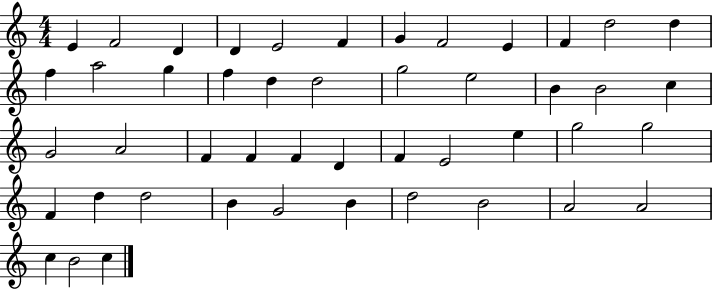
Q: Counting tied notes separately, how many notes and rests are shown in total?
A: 47